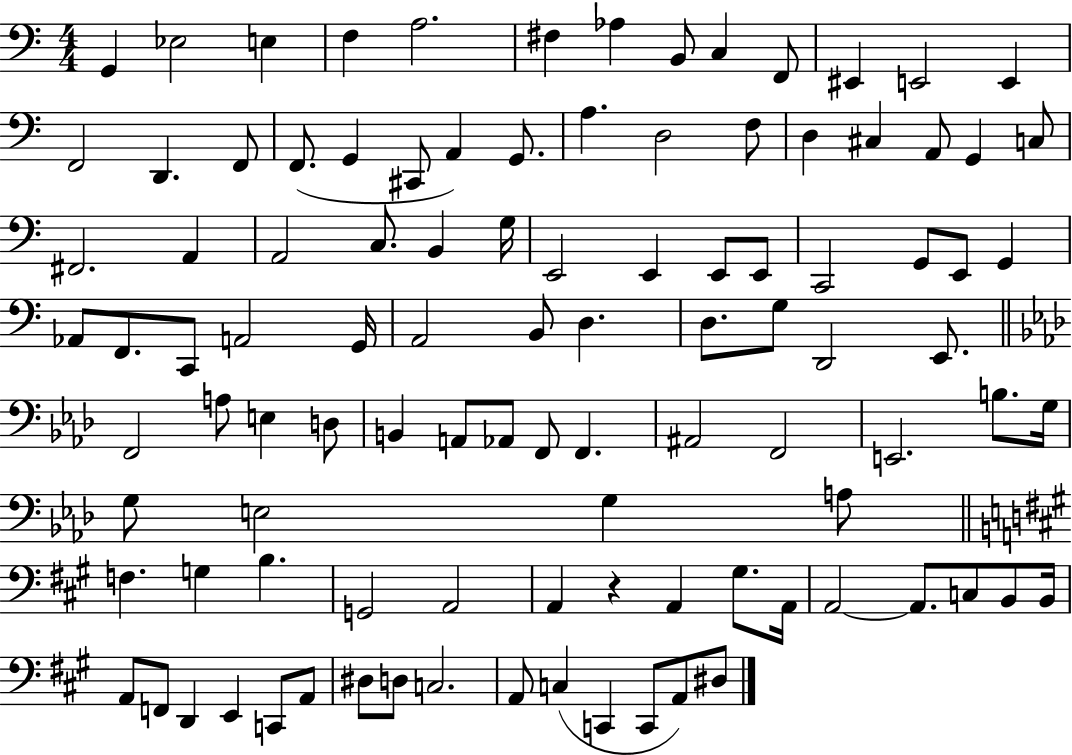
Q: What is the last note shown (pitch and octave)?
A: D#3